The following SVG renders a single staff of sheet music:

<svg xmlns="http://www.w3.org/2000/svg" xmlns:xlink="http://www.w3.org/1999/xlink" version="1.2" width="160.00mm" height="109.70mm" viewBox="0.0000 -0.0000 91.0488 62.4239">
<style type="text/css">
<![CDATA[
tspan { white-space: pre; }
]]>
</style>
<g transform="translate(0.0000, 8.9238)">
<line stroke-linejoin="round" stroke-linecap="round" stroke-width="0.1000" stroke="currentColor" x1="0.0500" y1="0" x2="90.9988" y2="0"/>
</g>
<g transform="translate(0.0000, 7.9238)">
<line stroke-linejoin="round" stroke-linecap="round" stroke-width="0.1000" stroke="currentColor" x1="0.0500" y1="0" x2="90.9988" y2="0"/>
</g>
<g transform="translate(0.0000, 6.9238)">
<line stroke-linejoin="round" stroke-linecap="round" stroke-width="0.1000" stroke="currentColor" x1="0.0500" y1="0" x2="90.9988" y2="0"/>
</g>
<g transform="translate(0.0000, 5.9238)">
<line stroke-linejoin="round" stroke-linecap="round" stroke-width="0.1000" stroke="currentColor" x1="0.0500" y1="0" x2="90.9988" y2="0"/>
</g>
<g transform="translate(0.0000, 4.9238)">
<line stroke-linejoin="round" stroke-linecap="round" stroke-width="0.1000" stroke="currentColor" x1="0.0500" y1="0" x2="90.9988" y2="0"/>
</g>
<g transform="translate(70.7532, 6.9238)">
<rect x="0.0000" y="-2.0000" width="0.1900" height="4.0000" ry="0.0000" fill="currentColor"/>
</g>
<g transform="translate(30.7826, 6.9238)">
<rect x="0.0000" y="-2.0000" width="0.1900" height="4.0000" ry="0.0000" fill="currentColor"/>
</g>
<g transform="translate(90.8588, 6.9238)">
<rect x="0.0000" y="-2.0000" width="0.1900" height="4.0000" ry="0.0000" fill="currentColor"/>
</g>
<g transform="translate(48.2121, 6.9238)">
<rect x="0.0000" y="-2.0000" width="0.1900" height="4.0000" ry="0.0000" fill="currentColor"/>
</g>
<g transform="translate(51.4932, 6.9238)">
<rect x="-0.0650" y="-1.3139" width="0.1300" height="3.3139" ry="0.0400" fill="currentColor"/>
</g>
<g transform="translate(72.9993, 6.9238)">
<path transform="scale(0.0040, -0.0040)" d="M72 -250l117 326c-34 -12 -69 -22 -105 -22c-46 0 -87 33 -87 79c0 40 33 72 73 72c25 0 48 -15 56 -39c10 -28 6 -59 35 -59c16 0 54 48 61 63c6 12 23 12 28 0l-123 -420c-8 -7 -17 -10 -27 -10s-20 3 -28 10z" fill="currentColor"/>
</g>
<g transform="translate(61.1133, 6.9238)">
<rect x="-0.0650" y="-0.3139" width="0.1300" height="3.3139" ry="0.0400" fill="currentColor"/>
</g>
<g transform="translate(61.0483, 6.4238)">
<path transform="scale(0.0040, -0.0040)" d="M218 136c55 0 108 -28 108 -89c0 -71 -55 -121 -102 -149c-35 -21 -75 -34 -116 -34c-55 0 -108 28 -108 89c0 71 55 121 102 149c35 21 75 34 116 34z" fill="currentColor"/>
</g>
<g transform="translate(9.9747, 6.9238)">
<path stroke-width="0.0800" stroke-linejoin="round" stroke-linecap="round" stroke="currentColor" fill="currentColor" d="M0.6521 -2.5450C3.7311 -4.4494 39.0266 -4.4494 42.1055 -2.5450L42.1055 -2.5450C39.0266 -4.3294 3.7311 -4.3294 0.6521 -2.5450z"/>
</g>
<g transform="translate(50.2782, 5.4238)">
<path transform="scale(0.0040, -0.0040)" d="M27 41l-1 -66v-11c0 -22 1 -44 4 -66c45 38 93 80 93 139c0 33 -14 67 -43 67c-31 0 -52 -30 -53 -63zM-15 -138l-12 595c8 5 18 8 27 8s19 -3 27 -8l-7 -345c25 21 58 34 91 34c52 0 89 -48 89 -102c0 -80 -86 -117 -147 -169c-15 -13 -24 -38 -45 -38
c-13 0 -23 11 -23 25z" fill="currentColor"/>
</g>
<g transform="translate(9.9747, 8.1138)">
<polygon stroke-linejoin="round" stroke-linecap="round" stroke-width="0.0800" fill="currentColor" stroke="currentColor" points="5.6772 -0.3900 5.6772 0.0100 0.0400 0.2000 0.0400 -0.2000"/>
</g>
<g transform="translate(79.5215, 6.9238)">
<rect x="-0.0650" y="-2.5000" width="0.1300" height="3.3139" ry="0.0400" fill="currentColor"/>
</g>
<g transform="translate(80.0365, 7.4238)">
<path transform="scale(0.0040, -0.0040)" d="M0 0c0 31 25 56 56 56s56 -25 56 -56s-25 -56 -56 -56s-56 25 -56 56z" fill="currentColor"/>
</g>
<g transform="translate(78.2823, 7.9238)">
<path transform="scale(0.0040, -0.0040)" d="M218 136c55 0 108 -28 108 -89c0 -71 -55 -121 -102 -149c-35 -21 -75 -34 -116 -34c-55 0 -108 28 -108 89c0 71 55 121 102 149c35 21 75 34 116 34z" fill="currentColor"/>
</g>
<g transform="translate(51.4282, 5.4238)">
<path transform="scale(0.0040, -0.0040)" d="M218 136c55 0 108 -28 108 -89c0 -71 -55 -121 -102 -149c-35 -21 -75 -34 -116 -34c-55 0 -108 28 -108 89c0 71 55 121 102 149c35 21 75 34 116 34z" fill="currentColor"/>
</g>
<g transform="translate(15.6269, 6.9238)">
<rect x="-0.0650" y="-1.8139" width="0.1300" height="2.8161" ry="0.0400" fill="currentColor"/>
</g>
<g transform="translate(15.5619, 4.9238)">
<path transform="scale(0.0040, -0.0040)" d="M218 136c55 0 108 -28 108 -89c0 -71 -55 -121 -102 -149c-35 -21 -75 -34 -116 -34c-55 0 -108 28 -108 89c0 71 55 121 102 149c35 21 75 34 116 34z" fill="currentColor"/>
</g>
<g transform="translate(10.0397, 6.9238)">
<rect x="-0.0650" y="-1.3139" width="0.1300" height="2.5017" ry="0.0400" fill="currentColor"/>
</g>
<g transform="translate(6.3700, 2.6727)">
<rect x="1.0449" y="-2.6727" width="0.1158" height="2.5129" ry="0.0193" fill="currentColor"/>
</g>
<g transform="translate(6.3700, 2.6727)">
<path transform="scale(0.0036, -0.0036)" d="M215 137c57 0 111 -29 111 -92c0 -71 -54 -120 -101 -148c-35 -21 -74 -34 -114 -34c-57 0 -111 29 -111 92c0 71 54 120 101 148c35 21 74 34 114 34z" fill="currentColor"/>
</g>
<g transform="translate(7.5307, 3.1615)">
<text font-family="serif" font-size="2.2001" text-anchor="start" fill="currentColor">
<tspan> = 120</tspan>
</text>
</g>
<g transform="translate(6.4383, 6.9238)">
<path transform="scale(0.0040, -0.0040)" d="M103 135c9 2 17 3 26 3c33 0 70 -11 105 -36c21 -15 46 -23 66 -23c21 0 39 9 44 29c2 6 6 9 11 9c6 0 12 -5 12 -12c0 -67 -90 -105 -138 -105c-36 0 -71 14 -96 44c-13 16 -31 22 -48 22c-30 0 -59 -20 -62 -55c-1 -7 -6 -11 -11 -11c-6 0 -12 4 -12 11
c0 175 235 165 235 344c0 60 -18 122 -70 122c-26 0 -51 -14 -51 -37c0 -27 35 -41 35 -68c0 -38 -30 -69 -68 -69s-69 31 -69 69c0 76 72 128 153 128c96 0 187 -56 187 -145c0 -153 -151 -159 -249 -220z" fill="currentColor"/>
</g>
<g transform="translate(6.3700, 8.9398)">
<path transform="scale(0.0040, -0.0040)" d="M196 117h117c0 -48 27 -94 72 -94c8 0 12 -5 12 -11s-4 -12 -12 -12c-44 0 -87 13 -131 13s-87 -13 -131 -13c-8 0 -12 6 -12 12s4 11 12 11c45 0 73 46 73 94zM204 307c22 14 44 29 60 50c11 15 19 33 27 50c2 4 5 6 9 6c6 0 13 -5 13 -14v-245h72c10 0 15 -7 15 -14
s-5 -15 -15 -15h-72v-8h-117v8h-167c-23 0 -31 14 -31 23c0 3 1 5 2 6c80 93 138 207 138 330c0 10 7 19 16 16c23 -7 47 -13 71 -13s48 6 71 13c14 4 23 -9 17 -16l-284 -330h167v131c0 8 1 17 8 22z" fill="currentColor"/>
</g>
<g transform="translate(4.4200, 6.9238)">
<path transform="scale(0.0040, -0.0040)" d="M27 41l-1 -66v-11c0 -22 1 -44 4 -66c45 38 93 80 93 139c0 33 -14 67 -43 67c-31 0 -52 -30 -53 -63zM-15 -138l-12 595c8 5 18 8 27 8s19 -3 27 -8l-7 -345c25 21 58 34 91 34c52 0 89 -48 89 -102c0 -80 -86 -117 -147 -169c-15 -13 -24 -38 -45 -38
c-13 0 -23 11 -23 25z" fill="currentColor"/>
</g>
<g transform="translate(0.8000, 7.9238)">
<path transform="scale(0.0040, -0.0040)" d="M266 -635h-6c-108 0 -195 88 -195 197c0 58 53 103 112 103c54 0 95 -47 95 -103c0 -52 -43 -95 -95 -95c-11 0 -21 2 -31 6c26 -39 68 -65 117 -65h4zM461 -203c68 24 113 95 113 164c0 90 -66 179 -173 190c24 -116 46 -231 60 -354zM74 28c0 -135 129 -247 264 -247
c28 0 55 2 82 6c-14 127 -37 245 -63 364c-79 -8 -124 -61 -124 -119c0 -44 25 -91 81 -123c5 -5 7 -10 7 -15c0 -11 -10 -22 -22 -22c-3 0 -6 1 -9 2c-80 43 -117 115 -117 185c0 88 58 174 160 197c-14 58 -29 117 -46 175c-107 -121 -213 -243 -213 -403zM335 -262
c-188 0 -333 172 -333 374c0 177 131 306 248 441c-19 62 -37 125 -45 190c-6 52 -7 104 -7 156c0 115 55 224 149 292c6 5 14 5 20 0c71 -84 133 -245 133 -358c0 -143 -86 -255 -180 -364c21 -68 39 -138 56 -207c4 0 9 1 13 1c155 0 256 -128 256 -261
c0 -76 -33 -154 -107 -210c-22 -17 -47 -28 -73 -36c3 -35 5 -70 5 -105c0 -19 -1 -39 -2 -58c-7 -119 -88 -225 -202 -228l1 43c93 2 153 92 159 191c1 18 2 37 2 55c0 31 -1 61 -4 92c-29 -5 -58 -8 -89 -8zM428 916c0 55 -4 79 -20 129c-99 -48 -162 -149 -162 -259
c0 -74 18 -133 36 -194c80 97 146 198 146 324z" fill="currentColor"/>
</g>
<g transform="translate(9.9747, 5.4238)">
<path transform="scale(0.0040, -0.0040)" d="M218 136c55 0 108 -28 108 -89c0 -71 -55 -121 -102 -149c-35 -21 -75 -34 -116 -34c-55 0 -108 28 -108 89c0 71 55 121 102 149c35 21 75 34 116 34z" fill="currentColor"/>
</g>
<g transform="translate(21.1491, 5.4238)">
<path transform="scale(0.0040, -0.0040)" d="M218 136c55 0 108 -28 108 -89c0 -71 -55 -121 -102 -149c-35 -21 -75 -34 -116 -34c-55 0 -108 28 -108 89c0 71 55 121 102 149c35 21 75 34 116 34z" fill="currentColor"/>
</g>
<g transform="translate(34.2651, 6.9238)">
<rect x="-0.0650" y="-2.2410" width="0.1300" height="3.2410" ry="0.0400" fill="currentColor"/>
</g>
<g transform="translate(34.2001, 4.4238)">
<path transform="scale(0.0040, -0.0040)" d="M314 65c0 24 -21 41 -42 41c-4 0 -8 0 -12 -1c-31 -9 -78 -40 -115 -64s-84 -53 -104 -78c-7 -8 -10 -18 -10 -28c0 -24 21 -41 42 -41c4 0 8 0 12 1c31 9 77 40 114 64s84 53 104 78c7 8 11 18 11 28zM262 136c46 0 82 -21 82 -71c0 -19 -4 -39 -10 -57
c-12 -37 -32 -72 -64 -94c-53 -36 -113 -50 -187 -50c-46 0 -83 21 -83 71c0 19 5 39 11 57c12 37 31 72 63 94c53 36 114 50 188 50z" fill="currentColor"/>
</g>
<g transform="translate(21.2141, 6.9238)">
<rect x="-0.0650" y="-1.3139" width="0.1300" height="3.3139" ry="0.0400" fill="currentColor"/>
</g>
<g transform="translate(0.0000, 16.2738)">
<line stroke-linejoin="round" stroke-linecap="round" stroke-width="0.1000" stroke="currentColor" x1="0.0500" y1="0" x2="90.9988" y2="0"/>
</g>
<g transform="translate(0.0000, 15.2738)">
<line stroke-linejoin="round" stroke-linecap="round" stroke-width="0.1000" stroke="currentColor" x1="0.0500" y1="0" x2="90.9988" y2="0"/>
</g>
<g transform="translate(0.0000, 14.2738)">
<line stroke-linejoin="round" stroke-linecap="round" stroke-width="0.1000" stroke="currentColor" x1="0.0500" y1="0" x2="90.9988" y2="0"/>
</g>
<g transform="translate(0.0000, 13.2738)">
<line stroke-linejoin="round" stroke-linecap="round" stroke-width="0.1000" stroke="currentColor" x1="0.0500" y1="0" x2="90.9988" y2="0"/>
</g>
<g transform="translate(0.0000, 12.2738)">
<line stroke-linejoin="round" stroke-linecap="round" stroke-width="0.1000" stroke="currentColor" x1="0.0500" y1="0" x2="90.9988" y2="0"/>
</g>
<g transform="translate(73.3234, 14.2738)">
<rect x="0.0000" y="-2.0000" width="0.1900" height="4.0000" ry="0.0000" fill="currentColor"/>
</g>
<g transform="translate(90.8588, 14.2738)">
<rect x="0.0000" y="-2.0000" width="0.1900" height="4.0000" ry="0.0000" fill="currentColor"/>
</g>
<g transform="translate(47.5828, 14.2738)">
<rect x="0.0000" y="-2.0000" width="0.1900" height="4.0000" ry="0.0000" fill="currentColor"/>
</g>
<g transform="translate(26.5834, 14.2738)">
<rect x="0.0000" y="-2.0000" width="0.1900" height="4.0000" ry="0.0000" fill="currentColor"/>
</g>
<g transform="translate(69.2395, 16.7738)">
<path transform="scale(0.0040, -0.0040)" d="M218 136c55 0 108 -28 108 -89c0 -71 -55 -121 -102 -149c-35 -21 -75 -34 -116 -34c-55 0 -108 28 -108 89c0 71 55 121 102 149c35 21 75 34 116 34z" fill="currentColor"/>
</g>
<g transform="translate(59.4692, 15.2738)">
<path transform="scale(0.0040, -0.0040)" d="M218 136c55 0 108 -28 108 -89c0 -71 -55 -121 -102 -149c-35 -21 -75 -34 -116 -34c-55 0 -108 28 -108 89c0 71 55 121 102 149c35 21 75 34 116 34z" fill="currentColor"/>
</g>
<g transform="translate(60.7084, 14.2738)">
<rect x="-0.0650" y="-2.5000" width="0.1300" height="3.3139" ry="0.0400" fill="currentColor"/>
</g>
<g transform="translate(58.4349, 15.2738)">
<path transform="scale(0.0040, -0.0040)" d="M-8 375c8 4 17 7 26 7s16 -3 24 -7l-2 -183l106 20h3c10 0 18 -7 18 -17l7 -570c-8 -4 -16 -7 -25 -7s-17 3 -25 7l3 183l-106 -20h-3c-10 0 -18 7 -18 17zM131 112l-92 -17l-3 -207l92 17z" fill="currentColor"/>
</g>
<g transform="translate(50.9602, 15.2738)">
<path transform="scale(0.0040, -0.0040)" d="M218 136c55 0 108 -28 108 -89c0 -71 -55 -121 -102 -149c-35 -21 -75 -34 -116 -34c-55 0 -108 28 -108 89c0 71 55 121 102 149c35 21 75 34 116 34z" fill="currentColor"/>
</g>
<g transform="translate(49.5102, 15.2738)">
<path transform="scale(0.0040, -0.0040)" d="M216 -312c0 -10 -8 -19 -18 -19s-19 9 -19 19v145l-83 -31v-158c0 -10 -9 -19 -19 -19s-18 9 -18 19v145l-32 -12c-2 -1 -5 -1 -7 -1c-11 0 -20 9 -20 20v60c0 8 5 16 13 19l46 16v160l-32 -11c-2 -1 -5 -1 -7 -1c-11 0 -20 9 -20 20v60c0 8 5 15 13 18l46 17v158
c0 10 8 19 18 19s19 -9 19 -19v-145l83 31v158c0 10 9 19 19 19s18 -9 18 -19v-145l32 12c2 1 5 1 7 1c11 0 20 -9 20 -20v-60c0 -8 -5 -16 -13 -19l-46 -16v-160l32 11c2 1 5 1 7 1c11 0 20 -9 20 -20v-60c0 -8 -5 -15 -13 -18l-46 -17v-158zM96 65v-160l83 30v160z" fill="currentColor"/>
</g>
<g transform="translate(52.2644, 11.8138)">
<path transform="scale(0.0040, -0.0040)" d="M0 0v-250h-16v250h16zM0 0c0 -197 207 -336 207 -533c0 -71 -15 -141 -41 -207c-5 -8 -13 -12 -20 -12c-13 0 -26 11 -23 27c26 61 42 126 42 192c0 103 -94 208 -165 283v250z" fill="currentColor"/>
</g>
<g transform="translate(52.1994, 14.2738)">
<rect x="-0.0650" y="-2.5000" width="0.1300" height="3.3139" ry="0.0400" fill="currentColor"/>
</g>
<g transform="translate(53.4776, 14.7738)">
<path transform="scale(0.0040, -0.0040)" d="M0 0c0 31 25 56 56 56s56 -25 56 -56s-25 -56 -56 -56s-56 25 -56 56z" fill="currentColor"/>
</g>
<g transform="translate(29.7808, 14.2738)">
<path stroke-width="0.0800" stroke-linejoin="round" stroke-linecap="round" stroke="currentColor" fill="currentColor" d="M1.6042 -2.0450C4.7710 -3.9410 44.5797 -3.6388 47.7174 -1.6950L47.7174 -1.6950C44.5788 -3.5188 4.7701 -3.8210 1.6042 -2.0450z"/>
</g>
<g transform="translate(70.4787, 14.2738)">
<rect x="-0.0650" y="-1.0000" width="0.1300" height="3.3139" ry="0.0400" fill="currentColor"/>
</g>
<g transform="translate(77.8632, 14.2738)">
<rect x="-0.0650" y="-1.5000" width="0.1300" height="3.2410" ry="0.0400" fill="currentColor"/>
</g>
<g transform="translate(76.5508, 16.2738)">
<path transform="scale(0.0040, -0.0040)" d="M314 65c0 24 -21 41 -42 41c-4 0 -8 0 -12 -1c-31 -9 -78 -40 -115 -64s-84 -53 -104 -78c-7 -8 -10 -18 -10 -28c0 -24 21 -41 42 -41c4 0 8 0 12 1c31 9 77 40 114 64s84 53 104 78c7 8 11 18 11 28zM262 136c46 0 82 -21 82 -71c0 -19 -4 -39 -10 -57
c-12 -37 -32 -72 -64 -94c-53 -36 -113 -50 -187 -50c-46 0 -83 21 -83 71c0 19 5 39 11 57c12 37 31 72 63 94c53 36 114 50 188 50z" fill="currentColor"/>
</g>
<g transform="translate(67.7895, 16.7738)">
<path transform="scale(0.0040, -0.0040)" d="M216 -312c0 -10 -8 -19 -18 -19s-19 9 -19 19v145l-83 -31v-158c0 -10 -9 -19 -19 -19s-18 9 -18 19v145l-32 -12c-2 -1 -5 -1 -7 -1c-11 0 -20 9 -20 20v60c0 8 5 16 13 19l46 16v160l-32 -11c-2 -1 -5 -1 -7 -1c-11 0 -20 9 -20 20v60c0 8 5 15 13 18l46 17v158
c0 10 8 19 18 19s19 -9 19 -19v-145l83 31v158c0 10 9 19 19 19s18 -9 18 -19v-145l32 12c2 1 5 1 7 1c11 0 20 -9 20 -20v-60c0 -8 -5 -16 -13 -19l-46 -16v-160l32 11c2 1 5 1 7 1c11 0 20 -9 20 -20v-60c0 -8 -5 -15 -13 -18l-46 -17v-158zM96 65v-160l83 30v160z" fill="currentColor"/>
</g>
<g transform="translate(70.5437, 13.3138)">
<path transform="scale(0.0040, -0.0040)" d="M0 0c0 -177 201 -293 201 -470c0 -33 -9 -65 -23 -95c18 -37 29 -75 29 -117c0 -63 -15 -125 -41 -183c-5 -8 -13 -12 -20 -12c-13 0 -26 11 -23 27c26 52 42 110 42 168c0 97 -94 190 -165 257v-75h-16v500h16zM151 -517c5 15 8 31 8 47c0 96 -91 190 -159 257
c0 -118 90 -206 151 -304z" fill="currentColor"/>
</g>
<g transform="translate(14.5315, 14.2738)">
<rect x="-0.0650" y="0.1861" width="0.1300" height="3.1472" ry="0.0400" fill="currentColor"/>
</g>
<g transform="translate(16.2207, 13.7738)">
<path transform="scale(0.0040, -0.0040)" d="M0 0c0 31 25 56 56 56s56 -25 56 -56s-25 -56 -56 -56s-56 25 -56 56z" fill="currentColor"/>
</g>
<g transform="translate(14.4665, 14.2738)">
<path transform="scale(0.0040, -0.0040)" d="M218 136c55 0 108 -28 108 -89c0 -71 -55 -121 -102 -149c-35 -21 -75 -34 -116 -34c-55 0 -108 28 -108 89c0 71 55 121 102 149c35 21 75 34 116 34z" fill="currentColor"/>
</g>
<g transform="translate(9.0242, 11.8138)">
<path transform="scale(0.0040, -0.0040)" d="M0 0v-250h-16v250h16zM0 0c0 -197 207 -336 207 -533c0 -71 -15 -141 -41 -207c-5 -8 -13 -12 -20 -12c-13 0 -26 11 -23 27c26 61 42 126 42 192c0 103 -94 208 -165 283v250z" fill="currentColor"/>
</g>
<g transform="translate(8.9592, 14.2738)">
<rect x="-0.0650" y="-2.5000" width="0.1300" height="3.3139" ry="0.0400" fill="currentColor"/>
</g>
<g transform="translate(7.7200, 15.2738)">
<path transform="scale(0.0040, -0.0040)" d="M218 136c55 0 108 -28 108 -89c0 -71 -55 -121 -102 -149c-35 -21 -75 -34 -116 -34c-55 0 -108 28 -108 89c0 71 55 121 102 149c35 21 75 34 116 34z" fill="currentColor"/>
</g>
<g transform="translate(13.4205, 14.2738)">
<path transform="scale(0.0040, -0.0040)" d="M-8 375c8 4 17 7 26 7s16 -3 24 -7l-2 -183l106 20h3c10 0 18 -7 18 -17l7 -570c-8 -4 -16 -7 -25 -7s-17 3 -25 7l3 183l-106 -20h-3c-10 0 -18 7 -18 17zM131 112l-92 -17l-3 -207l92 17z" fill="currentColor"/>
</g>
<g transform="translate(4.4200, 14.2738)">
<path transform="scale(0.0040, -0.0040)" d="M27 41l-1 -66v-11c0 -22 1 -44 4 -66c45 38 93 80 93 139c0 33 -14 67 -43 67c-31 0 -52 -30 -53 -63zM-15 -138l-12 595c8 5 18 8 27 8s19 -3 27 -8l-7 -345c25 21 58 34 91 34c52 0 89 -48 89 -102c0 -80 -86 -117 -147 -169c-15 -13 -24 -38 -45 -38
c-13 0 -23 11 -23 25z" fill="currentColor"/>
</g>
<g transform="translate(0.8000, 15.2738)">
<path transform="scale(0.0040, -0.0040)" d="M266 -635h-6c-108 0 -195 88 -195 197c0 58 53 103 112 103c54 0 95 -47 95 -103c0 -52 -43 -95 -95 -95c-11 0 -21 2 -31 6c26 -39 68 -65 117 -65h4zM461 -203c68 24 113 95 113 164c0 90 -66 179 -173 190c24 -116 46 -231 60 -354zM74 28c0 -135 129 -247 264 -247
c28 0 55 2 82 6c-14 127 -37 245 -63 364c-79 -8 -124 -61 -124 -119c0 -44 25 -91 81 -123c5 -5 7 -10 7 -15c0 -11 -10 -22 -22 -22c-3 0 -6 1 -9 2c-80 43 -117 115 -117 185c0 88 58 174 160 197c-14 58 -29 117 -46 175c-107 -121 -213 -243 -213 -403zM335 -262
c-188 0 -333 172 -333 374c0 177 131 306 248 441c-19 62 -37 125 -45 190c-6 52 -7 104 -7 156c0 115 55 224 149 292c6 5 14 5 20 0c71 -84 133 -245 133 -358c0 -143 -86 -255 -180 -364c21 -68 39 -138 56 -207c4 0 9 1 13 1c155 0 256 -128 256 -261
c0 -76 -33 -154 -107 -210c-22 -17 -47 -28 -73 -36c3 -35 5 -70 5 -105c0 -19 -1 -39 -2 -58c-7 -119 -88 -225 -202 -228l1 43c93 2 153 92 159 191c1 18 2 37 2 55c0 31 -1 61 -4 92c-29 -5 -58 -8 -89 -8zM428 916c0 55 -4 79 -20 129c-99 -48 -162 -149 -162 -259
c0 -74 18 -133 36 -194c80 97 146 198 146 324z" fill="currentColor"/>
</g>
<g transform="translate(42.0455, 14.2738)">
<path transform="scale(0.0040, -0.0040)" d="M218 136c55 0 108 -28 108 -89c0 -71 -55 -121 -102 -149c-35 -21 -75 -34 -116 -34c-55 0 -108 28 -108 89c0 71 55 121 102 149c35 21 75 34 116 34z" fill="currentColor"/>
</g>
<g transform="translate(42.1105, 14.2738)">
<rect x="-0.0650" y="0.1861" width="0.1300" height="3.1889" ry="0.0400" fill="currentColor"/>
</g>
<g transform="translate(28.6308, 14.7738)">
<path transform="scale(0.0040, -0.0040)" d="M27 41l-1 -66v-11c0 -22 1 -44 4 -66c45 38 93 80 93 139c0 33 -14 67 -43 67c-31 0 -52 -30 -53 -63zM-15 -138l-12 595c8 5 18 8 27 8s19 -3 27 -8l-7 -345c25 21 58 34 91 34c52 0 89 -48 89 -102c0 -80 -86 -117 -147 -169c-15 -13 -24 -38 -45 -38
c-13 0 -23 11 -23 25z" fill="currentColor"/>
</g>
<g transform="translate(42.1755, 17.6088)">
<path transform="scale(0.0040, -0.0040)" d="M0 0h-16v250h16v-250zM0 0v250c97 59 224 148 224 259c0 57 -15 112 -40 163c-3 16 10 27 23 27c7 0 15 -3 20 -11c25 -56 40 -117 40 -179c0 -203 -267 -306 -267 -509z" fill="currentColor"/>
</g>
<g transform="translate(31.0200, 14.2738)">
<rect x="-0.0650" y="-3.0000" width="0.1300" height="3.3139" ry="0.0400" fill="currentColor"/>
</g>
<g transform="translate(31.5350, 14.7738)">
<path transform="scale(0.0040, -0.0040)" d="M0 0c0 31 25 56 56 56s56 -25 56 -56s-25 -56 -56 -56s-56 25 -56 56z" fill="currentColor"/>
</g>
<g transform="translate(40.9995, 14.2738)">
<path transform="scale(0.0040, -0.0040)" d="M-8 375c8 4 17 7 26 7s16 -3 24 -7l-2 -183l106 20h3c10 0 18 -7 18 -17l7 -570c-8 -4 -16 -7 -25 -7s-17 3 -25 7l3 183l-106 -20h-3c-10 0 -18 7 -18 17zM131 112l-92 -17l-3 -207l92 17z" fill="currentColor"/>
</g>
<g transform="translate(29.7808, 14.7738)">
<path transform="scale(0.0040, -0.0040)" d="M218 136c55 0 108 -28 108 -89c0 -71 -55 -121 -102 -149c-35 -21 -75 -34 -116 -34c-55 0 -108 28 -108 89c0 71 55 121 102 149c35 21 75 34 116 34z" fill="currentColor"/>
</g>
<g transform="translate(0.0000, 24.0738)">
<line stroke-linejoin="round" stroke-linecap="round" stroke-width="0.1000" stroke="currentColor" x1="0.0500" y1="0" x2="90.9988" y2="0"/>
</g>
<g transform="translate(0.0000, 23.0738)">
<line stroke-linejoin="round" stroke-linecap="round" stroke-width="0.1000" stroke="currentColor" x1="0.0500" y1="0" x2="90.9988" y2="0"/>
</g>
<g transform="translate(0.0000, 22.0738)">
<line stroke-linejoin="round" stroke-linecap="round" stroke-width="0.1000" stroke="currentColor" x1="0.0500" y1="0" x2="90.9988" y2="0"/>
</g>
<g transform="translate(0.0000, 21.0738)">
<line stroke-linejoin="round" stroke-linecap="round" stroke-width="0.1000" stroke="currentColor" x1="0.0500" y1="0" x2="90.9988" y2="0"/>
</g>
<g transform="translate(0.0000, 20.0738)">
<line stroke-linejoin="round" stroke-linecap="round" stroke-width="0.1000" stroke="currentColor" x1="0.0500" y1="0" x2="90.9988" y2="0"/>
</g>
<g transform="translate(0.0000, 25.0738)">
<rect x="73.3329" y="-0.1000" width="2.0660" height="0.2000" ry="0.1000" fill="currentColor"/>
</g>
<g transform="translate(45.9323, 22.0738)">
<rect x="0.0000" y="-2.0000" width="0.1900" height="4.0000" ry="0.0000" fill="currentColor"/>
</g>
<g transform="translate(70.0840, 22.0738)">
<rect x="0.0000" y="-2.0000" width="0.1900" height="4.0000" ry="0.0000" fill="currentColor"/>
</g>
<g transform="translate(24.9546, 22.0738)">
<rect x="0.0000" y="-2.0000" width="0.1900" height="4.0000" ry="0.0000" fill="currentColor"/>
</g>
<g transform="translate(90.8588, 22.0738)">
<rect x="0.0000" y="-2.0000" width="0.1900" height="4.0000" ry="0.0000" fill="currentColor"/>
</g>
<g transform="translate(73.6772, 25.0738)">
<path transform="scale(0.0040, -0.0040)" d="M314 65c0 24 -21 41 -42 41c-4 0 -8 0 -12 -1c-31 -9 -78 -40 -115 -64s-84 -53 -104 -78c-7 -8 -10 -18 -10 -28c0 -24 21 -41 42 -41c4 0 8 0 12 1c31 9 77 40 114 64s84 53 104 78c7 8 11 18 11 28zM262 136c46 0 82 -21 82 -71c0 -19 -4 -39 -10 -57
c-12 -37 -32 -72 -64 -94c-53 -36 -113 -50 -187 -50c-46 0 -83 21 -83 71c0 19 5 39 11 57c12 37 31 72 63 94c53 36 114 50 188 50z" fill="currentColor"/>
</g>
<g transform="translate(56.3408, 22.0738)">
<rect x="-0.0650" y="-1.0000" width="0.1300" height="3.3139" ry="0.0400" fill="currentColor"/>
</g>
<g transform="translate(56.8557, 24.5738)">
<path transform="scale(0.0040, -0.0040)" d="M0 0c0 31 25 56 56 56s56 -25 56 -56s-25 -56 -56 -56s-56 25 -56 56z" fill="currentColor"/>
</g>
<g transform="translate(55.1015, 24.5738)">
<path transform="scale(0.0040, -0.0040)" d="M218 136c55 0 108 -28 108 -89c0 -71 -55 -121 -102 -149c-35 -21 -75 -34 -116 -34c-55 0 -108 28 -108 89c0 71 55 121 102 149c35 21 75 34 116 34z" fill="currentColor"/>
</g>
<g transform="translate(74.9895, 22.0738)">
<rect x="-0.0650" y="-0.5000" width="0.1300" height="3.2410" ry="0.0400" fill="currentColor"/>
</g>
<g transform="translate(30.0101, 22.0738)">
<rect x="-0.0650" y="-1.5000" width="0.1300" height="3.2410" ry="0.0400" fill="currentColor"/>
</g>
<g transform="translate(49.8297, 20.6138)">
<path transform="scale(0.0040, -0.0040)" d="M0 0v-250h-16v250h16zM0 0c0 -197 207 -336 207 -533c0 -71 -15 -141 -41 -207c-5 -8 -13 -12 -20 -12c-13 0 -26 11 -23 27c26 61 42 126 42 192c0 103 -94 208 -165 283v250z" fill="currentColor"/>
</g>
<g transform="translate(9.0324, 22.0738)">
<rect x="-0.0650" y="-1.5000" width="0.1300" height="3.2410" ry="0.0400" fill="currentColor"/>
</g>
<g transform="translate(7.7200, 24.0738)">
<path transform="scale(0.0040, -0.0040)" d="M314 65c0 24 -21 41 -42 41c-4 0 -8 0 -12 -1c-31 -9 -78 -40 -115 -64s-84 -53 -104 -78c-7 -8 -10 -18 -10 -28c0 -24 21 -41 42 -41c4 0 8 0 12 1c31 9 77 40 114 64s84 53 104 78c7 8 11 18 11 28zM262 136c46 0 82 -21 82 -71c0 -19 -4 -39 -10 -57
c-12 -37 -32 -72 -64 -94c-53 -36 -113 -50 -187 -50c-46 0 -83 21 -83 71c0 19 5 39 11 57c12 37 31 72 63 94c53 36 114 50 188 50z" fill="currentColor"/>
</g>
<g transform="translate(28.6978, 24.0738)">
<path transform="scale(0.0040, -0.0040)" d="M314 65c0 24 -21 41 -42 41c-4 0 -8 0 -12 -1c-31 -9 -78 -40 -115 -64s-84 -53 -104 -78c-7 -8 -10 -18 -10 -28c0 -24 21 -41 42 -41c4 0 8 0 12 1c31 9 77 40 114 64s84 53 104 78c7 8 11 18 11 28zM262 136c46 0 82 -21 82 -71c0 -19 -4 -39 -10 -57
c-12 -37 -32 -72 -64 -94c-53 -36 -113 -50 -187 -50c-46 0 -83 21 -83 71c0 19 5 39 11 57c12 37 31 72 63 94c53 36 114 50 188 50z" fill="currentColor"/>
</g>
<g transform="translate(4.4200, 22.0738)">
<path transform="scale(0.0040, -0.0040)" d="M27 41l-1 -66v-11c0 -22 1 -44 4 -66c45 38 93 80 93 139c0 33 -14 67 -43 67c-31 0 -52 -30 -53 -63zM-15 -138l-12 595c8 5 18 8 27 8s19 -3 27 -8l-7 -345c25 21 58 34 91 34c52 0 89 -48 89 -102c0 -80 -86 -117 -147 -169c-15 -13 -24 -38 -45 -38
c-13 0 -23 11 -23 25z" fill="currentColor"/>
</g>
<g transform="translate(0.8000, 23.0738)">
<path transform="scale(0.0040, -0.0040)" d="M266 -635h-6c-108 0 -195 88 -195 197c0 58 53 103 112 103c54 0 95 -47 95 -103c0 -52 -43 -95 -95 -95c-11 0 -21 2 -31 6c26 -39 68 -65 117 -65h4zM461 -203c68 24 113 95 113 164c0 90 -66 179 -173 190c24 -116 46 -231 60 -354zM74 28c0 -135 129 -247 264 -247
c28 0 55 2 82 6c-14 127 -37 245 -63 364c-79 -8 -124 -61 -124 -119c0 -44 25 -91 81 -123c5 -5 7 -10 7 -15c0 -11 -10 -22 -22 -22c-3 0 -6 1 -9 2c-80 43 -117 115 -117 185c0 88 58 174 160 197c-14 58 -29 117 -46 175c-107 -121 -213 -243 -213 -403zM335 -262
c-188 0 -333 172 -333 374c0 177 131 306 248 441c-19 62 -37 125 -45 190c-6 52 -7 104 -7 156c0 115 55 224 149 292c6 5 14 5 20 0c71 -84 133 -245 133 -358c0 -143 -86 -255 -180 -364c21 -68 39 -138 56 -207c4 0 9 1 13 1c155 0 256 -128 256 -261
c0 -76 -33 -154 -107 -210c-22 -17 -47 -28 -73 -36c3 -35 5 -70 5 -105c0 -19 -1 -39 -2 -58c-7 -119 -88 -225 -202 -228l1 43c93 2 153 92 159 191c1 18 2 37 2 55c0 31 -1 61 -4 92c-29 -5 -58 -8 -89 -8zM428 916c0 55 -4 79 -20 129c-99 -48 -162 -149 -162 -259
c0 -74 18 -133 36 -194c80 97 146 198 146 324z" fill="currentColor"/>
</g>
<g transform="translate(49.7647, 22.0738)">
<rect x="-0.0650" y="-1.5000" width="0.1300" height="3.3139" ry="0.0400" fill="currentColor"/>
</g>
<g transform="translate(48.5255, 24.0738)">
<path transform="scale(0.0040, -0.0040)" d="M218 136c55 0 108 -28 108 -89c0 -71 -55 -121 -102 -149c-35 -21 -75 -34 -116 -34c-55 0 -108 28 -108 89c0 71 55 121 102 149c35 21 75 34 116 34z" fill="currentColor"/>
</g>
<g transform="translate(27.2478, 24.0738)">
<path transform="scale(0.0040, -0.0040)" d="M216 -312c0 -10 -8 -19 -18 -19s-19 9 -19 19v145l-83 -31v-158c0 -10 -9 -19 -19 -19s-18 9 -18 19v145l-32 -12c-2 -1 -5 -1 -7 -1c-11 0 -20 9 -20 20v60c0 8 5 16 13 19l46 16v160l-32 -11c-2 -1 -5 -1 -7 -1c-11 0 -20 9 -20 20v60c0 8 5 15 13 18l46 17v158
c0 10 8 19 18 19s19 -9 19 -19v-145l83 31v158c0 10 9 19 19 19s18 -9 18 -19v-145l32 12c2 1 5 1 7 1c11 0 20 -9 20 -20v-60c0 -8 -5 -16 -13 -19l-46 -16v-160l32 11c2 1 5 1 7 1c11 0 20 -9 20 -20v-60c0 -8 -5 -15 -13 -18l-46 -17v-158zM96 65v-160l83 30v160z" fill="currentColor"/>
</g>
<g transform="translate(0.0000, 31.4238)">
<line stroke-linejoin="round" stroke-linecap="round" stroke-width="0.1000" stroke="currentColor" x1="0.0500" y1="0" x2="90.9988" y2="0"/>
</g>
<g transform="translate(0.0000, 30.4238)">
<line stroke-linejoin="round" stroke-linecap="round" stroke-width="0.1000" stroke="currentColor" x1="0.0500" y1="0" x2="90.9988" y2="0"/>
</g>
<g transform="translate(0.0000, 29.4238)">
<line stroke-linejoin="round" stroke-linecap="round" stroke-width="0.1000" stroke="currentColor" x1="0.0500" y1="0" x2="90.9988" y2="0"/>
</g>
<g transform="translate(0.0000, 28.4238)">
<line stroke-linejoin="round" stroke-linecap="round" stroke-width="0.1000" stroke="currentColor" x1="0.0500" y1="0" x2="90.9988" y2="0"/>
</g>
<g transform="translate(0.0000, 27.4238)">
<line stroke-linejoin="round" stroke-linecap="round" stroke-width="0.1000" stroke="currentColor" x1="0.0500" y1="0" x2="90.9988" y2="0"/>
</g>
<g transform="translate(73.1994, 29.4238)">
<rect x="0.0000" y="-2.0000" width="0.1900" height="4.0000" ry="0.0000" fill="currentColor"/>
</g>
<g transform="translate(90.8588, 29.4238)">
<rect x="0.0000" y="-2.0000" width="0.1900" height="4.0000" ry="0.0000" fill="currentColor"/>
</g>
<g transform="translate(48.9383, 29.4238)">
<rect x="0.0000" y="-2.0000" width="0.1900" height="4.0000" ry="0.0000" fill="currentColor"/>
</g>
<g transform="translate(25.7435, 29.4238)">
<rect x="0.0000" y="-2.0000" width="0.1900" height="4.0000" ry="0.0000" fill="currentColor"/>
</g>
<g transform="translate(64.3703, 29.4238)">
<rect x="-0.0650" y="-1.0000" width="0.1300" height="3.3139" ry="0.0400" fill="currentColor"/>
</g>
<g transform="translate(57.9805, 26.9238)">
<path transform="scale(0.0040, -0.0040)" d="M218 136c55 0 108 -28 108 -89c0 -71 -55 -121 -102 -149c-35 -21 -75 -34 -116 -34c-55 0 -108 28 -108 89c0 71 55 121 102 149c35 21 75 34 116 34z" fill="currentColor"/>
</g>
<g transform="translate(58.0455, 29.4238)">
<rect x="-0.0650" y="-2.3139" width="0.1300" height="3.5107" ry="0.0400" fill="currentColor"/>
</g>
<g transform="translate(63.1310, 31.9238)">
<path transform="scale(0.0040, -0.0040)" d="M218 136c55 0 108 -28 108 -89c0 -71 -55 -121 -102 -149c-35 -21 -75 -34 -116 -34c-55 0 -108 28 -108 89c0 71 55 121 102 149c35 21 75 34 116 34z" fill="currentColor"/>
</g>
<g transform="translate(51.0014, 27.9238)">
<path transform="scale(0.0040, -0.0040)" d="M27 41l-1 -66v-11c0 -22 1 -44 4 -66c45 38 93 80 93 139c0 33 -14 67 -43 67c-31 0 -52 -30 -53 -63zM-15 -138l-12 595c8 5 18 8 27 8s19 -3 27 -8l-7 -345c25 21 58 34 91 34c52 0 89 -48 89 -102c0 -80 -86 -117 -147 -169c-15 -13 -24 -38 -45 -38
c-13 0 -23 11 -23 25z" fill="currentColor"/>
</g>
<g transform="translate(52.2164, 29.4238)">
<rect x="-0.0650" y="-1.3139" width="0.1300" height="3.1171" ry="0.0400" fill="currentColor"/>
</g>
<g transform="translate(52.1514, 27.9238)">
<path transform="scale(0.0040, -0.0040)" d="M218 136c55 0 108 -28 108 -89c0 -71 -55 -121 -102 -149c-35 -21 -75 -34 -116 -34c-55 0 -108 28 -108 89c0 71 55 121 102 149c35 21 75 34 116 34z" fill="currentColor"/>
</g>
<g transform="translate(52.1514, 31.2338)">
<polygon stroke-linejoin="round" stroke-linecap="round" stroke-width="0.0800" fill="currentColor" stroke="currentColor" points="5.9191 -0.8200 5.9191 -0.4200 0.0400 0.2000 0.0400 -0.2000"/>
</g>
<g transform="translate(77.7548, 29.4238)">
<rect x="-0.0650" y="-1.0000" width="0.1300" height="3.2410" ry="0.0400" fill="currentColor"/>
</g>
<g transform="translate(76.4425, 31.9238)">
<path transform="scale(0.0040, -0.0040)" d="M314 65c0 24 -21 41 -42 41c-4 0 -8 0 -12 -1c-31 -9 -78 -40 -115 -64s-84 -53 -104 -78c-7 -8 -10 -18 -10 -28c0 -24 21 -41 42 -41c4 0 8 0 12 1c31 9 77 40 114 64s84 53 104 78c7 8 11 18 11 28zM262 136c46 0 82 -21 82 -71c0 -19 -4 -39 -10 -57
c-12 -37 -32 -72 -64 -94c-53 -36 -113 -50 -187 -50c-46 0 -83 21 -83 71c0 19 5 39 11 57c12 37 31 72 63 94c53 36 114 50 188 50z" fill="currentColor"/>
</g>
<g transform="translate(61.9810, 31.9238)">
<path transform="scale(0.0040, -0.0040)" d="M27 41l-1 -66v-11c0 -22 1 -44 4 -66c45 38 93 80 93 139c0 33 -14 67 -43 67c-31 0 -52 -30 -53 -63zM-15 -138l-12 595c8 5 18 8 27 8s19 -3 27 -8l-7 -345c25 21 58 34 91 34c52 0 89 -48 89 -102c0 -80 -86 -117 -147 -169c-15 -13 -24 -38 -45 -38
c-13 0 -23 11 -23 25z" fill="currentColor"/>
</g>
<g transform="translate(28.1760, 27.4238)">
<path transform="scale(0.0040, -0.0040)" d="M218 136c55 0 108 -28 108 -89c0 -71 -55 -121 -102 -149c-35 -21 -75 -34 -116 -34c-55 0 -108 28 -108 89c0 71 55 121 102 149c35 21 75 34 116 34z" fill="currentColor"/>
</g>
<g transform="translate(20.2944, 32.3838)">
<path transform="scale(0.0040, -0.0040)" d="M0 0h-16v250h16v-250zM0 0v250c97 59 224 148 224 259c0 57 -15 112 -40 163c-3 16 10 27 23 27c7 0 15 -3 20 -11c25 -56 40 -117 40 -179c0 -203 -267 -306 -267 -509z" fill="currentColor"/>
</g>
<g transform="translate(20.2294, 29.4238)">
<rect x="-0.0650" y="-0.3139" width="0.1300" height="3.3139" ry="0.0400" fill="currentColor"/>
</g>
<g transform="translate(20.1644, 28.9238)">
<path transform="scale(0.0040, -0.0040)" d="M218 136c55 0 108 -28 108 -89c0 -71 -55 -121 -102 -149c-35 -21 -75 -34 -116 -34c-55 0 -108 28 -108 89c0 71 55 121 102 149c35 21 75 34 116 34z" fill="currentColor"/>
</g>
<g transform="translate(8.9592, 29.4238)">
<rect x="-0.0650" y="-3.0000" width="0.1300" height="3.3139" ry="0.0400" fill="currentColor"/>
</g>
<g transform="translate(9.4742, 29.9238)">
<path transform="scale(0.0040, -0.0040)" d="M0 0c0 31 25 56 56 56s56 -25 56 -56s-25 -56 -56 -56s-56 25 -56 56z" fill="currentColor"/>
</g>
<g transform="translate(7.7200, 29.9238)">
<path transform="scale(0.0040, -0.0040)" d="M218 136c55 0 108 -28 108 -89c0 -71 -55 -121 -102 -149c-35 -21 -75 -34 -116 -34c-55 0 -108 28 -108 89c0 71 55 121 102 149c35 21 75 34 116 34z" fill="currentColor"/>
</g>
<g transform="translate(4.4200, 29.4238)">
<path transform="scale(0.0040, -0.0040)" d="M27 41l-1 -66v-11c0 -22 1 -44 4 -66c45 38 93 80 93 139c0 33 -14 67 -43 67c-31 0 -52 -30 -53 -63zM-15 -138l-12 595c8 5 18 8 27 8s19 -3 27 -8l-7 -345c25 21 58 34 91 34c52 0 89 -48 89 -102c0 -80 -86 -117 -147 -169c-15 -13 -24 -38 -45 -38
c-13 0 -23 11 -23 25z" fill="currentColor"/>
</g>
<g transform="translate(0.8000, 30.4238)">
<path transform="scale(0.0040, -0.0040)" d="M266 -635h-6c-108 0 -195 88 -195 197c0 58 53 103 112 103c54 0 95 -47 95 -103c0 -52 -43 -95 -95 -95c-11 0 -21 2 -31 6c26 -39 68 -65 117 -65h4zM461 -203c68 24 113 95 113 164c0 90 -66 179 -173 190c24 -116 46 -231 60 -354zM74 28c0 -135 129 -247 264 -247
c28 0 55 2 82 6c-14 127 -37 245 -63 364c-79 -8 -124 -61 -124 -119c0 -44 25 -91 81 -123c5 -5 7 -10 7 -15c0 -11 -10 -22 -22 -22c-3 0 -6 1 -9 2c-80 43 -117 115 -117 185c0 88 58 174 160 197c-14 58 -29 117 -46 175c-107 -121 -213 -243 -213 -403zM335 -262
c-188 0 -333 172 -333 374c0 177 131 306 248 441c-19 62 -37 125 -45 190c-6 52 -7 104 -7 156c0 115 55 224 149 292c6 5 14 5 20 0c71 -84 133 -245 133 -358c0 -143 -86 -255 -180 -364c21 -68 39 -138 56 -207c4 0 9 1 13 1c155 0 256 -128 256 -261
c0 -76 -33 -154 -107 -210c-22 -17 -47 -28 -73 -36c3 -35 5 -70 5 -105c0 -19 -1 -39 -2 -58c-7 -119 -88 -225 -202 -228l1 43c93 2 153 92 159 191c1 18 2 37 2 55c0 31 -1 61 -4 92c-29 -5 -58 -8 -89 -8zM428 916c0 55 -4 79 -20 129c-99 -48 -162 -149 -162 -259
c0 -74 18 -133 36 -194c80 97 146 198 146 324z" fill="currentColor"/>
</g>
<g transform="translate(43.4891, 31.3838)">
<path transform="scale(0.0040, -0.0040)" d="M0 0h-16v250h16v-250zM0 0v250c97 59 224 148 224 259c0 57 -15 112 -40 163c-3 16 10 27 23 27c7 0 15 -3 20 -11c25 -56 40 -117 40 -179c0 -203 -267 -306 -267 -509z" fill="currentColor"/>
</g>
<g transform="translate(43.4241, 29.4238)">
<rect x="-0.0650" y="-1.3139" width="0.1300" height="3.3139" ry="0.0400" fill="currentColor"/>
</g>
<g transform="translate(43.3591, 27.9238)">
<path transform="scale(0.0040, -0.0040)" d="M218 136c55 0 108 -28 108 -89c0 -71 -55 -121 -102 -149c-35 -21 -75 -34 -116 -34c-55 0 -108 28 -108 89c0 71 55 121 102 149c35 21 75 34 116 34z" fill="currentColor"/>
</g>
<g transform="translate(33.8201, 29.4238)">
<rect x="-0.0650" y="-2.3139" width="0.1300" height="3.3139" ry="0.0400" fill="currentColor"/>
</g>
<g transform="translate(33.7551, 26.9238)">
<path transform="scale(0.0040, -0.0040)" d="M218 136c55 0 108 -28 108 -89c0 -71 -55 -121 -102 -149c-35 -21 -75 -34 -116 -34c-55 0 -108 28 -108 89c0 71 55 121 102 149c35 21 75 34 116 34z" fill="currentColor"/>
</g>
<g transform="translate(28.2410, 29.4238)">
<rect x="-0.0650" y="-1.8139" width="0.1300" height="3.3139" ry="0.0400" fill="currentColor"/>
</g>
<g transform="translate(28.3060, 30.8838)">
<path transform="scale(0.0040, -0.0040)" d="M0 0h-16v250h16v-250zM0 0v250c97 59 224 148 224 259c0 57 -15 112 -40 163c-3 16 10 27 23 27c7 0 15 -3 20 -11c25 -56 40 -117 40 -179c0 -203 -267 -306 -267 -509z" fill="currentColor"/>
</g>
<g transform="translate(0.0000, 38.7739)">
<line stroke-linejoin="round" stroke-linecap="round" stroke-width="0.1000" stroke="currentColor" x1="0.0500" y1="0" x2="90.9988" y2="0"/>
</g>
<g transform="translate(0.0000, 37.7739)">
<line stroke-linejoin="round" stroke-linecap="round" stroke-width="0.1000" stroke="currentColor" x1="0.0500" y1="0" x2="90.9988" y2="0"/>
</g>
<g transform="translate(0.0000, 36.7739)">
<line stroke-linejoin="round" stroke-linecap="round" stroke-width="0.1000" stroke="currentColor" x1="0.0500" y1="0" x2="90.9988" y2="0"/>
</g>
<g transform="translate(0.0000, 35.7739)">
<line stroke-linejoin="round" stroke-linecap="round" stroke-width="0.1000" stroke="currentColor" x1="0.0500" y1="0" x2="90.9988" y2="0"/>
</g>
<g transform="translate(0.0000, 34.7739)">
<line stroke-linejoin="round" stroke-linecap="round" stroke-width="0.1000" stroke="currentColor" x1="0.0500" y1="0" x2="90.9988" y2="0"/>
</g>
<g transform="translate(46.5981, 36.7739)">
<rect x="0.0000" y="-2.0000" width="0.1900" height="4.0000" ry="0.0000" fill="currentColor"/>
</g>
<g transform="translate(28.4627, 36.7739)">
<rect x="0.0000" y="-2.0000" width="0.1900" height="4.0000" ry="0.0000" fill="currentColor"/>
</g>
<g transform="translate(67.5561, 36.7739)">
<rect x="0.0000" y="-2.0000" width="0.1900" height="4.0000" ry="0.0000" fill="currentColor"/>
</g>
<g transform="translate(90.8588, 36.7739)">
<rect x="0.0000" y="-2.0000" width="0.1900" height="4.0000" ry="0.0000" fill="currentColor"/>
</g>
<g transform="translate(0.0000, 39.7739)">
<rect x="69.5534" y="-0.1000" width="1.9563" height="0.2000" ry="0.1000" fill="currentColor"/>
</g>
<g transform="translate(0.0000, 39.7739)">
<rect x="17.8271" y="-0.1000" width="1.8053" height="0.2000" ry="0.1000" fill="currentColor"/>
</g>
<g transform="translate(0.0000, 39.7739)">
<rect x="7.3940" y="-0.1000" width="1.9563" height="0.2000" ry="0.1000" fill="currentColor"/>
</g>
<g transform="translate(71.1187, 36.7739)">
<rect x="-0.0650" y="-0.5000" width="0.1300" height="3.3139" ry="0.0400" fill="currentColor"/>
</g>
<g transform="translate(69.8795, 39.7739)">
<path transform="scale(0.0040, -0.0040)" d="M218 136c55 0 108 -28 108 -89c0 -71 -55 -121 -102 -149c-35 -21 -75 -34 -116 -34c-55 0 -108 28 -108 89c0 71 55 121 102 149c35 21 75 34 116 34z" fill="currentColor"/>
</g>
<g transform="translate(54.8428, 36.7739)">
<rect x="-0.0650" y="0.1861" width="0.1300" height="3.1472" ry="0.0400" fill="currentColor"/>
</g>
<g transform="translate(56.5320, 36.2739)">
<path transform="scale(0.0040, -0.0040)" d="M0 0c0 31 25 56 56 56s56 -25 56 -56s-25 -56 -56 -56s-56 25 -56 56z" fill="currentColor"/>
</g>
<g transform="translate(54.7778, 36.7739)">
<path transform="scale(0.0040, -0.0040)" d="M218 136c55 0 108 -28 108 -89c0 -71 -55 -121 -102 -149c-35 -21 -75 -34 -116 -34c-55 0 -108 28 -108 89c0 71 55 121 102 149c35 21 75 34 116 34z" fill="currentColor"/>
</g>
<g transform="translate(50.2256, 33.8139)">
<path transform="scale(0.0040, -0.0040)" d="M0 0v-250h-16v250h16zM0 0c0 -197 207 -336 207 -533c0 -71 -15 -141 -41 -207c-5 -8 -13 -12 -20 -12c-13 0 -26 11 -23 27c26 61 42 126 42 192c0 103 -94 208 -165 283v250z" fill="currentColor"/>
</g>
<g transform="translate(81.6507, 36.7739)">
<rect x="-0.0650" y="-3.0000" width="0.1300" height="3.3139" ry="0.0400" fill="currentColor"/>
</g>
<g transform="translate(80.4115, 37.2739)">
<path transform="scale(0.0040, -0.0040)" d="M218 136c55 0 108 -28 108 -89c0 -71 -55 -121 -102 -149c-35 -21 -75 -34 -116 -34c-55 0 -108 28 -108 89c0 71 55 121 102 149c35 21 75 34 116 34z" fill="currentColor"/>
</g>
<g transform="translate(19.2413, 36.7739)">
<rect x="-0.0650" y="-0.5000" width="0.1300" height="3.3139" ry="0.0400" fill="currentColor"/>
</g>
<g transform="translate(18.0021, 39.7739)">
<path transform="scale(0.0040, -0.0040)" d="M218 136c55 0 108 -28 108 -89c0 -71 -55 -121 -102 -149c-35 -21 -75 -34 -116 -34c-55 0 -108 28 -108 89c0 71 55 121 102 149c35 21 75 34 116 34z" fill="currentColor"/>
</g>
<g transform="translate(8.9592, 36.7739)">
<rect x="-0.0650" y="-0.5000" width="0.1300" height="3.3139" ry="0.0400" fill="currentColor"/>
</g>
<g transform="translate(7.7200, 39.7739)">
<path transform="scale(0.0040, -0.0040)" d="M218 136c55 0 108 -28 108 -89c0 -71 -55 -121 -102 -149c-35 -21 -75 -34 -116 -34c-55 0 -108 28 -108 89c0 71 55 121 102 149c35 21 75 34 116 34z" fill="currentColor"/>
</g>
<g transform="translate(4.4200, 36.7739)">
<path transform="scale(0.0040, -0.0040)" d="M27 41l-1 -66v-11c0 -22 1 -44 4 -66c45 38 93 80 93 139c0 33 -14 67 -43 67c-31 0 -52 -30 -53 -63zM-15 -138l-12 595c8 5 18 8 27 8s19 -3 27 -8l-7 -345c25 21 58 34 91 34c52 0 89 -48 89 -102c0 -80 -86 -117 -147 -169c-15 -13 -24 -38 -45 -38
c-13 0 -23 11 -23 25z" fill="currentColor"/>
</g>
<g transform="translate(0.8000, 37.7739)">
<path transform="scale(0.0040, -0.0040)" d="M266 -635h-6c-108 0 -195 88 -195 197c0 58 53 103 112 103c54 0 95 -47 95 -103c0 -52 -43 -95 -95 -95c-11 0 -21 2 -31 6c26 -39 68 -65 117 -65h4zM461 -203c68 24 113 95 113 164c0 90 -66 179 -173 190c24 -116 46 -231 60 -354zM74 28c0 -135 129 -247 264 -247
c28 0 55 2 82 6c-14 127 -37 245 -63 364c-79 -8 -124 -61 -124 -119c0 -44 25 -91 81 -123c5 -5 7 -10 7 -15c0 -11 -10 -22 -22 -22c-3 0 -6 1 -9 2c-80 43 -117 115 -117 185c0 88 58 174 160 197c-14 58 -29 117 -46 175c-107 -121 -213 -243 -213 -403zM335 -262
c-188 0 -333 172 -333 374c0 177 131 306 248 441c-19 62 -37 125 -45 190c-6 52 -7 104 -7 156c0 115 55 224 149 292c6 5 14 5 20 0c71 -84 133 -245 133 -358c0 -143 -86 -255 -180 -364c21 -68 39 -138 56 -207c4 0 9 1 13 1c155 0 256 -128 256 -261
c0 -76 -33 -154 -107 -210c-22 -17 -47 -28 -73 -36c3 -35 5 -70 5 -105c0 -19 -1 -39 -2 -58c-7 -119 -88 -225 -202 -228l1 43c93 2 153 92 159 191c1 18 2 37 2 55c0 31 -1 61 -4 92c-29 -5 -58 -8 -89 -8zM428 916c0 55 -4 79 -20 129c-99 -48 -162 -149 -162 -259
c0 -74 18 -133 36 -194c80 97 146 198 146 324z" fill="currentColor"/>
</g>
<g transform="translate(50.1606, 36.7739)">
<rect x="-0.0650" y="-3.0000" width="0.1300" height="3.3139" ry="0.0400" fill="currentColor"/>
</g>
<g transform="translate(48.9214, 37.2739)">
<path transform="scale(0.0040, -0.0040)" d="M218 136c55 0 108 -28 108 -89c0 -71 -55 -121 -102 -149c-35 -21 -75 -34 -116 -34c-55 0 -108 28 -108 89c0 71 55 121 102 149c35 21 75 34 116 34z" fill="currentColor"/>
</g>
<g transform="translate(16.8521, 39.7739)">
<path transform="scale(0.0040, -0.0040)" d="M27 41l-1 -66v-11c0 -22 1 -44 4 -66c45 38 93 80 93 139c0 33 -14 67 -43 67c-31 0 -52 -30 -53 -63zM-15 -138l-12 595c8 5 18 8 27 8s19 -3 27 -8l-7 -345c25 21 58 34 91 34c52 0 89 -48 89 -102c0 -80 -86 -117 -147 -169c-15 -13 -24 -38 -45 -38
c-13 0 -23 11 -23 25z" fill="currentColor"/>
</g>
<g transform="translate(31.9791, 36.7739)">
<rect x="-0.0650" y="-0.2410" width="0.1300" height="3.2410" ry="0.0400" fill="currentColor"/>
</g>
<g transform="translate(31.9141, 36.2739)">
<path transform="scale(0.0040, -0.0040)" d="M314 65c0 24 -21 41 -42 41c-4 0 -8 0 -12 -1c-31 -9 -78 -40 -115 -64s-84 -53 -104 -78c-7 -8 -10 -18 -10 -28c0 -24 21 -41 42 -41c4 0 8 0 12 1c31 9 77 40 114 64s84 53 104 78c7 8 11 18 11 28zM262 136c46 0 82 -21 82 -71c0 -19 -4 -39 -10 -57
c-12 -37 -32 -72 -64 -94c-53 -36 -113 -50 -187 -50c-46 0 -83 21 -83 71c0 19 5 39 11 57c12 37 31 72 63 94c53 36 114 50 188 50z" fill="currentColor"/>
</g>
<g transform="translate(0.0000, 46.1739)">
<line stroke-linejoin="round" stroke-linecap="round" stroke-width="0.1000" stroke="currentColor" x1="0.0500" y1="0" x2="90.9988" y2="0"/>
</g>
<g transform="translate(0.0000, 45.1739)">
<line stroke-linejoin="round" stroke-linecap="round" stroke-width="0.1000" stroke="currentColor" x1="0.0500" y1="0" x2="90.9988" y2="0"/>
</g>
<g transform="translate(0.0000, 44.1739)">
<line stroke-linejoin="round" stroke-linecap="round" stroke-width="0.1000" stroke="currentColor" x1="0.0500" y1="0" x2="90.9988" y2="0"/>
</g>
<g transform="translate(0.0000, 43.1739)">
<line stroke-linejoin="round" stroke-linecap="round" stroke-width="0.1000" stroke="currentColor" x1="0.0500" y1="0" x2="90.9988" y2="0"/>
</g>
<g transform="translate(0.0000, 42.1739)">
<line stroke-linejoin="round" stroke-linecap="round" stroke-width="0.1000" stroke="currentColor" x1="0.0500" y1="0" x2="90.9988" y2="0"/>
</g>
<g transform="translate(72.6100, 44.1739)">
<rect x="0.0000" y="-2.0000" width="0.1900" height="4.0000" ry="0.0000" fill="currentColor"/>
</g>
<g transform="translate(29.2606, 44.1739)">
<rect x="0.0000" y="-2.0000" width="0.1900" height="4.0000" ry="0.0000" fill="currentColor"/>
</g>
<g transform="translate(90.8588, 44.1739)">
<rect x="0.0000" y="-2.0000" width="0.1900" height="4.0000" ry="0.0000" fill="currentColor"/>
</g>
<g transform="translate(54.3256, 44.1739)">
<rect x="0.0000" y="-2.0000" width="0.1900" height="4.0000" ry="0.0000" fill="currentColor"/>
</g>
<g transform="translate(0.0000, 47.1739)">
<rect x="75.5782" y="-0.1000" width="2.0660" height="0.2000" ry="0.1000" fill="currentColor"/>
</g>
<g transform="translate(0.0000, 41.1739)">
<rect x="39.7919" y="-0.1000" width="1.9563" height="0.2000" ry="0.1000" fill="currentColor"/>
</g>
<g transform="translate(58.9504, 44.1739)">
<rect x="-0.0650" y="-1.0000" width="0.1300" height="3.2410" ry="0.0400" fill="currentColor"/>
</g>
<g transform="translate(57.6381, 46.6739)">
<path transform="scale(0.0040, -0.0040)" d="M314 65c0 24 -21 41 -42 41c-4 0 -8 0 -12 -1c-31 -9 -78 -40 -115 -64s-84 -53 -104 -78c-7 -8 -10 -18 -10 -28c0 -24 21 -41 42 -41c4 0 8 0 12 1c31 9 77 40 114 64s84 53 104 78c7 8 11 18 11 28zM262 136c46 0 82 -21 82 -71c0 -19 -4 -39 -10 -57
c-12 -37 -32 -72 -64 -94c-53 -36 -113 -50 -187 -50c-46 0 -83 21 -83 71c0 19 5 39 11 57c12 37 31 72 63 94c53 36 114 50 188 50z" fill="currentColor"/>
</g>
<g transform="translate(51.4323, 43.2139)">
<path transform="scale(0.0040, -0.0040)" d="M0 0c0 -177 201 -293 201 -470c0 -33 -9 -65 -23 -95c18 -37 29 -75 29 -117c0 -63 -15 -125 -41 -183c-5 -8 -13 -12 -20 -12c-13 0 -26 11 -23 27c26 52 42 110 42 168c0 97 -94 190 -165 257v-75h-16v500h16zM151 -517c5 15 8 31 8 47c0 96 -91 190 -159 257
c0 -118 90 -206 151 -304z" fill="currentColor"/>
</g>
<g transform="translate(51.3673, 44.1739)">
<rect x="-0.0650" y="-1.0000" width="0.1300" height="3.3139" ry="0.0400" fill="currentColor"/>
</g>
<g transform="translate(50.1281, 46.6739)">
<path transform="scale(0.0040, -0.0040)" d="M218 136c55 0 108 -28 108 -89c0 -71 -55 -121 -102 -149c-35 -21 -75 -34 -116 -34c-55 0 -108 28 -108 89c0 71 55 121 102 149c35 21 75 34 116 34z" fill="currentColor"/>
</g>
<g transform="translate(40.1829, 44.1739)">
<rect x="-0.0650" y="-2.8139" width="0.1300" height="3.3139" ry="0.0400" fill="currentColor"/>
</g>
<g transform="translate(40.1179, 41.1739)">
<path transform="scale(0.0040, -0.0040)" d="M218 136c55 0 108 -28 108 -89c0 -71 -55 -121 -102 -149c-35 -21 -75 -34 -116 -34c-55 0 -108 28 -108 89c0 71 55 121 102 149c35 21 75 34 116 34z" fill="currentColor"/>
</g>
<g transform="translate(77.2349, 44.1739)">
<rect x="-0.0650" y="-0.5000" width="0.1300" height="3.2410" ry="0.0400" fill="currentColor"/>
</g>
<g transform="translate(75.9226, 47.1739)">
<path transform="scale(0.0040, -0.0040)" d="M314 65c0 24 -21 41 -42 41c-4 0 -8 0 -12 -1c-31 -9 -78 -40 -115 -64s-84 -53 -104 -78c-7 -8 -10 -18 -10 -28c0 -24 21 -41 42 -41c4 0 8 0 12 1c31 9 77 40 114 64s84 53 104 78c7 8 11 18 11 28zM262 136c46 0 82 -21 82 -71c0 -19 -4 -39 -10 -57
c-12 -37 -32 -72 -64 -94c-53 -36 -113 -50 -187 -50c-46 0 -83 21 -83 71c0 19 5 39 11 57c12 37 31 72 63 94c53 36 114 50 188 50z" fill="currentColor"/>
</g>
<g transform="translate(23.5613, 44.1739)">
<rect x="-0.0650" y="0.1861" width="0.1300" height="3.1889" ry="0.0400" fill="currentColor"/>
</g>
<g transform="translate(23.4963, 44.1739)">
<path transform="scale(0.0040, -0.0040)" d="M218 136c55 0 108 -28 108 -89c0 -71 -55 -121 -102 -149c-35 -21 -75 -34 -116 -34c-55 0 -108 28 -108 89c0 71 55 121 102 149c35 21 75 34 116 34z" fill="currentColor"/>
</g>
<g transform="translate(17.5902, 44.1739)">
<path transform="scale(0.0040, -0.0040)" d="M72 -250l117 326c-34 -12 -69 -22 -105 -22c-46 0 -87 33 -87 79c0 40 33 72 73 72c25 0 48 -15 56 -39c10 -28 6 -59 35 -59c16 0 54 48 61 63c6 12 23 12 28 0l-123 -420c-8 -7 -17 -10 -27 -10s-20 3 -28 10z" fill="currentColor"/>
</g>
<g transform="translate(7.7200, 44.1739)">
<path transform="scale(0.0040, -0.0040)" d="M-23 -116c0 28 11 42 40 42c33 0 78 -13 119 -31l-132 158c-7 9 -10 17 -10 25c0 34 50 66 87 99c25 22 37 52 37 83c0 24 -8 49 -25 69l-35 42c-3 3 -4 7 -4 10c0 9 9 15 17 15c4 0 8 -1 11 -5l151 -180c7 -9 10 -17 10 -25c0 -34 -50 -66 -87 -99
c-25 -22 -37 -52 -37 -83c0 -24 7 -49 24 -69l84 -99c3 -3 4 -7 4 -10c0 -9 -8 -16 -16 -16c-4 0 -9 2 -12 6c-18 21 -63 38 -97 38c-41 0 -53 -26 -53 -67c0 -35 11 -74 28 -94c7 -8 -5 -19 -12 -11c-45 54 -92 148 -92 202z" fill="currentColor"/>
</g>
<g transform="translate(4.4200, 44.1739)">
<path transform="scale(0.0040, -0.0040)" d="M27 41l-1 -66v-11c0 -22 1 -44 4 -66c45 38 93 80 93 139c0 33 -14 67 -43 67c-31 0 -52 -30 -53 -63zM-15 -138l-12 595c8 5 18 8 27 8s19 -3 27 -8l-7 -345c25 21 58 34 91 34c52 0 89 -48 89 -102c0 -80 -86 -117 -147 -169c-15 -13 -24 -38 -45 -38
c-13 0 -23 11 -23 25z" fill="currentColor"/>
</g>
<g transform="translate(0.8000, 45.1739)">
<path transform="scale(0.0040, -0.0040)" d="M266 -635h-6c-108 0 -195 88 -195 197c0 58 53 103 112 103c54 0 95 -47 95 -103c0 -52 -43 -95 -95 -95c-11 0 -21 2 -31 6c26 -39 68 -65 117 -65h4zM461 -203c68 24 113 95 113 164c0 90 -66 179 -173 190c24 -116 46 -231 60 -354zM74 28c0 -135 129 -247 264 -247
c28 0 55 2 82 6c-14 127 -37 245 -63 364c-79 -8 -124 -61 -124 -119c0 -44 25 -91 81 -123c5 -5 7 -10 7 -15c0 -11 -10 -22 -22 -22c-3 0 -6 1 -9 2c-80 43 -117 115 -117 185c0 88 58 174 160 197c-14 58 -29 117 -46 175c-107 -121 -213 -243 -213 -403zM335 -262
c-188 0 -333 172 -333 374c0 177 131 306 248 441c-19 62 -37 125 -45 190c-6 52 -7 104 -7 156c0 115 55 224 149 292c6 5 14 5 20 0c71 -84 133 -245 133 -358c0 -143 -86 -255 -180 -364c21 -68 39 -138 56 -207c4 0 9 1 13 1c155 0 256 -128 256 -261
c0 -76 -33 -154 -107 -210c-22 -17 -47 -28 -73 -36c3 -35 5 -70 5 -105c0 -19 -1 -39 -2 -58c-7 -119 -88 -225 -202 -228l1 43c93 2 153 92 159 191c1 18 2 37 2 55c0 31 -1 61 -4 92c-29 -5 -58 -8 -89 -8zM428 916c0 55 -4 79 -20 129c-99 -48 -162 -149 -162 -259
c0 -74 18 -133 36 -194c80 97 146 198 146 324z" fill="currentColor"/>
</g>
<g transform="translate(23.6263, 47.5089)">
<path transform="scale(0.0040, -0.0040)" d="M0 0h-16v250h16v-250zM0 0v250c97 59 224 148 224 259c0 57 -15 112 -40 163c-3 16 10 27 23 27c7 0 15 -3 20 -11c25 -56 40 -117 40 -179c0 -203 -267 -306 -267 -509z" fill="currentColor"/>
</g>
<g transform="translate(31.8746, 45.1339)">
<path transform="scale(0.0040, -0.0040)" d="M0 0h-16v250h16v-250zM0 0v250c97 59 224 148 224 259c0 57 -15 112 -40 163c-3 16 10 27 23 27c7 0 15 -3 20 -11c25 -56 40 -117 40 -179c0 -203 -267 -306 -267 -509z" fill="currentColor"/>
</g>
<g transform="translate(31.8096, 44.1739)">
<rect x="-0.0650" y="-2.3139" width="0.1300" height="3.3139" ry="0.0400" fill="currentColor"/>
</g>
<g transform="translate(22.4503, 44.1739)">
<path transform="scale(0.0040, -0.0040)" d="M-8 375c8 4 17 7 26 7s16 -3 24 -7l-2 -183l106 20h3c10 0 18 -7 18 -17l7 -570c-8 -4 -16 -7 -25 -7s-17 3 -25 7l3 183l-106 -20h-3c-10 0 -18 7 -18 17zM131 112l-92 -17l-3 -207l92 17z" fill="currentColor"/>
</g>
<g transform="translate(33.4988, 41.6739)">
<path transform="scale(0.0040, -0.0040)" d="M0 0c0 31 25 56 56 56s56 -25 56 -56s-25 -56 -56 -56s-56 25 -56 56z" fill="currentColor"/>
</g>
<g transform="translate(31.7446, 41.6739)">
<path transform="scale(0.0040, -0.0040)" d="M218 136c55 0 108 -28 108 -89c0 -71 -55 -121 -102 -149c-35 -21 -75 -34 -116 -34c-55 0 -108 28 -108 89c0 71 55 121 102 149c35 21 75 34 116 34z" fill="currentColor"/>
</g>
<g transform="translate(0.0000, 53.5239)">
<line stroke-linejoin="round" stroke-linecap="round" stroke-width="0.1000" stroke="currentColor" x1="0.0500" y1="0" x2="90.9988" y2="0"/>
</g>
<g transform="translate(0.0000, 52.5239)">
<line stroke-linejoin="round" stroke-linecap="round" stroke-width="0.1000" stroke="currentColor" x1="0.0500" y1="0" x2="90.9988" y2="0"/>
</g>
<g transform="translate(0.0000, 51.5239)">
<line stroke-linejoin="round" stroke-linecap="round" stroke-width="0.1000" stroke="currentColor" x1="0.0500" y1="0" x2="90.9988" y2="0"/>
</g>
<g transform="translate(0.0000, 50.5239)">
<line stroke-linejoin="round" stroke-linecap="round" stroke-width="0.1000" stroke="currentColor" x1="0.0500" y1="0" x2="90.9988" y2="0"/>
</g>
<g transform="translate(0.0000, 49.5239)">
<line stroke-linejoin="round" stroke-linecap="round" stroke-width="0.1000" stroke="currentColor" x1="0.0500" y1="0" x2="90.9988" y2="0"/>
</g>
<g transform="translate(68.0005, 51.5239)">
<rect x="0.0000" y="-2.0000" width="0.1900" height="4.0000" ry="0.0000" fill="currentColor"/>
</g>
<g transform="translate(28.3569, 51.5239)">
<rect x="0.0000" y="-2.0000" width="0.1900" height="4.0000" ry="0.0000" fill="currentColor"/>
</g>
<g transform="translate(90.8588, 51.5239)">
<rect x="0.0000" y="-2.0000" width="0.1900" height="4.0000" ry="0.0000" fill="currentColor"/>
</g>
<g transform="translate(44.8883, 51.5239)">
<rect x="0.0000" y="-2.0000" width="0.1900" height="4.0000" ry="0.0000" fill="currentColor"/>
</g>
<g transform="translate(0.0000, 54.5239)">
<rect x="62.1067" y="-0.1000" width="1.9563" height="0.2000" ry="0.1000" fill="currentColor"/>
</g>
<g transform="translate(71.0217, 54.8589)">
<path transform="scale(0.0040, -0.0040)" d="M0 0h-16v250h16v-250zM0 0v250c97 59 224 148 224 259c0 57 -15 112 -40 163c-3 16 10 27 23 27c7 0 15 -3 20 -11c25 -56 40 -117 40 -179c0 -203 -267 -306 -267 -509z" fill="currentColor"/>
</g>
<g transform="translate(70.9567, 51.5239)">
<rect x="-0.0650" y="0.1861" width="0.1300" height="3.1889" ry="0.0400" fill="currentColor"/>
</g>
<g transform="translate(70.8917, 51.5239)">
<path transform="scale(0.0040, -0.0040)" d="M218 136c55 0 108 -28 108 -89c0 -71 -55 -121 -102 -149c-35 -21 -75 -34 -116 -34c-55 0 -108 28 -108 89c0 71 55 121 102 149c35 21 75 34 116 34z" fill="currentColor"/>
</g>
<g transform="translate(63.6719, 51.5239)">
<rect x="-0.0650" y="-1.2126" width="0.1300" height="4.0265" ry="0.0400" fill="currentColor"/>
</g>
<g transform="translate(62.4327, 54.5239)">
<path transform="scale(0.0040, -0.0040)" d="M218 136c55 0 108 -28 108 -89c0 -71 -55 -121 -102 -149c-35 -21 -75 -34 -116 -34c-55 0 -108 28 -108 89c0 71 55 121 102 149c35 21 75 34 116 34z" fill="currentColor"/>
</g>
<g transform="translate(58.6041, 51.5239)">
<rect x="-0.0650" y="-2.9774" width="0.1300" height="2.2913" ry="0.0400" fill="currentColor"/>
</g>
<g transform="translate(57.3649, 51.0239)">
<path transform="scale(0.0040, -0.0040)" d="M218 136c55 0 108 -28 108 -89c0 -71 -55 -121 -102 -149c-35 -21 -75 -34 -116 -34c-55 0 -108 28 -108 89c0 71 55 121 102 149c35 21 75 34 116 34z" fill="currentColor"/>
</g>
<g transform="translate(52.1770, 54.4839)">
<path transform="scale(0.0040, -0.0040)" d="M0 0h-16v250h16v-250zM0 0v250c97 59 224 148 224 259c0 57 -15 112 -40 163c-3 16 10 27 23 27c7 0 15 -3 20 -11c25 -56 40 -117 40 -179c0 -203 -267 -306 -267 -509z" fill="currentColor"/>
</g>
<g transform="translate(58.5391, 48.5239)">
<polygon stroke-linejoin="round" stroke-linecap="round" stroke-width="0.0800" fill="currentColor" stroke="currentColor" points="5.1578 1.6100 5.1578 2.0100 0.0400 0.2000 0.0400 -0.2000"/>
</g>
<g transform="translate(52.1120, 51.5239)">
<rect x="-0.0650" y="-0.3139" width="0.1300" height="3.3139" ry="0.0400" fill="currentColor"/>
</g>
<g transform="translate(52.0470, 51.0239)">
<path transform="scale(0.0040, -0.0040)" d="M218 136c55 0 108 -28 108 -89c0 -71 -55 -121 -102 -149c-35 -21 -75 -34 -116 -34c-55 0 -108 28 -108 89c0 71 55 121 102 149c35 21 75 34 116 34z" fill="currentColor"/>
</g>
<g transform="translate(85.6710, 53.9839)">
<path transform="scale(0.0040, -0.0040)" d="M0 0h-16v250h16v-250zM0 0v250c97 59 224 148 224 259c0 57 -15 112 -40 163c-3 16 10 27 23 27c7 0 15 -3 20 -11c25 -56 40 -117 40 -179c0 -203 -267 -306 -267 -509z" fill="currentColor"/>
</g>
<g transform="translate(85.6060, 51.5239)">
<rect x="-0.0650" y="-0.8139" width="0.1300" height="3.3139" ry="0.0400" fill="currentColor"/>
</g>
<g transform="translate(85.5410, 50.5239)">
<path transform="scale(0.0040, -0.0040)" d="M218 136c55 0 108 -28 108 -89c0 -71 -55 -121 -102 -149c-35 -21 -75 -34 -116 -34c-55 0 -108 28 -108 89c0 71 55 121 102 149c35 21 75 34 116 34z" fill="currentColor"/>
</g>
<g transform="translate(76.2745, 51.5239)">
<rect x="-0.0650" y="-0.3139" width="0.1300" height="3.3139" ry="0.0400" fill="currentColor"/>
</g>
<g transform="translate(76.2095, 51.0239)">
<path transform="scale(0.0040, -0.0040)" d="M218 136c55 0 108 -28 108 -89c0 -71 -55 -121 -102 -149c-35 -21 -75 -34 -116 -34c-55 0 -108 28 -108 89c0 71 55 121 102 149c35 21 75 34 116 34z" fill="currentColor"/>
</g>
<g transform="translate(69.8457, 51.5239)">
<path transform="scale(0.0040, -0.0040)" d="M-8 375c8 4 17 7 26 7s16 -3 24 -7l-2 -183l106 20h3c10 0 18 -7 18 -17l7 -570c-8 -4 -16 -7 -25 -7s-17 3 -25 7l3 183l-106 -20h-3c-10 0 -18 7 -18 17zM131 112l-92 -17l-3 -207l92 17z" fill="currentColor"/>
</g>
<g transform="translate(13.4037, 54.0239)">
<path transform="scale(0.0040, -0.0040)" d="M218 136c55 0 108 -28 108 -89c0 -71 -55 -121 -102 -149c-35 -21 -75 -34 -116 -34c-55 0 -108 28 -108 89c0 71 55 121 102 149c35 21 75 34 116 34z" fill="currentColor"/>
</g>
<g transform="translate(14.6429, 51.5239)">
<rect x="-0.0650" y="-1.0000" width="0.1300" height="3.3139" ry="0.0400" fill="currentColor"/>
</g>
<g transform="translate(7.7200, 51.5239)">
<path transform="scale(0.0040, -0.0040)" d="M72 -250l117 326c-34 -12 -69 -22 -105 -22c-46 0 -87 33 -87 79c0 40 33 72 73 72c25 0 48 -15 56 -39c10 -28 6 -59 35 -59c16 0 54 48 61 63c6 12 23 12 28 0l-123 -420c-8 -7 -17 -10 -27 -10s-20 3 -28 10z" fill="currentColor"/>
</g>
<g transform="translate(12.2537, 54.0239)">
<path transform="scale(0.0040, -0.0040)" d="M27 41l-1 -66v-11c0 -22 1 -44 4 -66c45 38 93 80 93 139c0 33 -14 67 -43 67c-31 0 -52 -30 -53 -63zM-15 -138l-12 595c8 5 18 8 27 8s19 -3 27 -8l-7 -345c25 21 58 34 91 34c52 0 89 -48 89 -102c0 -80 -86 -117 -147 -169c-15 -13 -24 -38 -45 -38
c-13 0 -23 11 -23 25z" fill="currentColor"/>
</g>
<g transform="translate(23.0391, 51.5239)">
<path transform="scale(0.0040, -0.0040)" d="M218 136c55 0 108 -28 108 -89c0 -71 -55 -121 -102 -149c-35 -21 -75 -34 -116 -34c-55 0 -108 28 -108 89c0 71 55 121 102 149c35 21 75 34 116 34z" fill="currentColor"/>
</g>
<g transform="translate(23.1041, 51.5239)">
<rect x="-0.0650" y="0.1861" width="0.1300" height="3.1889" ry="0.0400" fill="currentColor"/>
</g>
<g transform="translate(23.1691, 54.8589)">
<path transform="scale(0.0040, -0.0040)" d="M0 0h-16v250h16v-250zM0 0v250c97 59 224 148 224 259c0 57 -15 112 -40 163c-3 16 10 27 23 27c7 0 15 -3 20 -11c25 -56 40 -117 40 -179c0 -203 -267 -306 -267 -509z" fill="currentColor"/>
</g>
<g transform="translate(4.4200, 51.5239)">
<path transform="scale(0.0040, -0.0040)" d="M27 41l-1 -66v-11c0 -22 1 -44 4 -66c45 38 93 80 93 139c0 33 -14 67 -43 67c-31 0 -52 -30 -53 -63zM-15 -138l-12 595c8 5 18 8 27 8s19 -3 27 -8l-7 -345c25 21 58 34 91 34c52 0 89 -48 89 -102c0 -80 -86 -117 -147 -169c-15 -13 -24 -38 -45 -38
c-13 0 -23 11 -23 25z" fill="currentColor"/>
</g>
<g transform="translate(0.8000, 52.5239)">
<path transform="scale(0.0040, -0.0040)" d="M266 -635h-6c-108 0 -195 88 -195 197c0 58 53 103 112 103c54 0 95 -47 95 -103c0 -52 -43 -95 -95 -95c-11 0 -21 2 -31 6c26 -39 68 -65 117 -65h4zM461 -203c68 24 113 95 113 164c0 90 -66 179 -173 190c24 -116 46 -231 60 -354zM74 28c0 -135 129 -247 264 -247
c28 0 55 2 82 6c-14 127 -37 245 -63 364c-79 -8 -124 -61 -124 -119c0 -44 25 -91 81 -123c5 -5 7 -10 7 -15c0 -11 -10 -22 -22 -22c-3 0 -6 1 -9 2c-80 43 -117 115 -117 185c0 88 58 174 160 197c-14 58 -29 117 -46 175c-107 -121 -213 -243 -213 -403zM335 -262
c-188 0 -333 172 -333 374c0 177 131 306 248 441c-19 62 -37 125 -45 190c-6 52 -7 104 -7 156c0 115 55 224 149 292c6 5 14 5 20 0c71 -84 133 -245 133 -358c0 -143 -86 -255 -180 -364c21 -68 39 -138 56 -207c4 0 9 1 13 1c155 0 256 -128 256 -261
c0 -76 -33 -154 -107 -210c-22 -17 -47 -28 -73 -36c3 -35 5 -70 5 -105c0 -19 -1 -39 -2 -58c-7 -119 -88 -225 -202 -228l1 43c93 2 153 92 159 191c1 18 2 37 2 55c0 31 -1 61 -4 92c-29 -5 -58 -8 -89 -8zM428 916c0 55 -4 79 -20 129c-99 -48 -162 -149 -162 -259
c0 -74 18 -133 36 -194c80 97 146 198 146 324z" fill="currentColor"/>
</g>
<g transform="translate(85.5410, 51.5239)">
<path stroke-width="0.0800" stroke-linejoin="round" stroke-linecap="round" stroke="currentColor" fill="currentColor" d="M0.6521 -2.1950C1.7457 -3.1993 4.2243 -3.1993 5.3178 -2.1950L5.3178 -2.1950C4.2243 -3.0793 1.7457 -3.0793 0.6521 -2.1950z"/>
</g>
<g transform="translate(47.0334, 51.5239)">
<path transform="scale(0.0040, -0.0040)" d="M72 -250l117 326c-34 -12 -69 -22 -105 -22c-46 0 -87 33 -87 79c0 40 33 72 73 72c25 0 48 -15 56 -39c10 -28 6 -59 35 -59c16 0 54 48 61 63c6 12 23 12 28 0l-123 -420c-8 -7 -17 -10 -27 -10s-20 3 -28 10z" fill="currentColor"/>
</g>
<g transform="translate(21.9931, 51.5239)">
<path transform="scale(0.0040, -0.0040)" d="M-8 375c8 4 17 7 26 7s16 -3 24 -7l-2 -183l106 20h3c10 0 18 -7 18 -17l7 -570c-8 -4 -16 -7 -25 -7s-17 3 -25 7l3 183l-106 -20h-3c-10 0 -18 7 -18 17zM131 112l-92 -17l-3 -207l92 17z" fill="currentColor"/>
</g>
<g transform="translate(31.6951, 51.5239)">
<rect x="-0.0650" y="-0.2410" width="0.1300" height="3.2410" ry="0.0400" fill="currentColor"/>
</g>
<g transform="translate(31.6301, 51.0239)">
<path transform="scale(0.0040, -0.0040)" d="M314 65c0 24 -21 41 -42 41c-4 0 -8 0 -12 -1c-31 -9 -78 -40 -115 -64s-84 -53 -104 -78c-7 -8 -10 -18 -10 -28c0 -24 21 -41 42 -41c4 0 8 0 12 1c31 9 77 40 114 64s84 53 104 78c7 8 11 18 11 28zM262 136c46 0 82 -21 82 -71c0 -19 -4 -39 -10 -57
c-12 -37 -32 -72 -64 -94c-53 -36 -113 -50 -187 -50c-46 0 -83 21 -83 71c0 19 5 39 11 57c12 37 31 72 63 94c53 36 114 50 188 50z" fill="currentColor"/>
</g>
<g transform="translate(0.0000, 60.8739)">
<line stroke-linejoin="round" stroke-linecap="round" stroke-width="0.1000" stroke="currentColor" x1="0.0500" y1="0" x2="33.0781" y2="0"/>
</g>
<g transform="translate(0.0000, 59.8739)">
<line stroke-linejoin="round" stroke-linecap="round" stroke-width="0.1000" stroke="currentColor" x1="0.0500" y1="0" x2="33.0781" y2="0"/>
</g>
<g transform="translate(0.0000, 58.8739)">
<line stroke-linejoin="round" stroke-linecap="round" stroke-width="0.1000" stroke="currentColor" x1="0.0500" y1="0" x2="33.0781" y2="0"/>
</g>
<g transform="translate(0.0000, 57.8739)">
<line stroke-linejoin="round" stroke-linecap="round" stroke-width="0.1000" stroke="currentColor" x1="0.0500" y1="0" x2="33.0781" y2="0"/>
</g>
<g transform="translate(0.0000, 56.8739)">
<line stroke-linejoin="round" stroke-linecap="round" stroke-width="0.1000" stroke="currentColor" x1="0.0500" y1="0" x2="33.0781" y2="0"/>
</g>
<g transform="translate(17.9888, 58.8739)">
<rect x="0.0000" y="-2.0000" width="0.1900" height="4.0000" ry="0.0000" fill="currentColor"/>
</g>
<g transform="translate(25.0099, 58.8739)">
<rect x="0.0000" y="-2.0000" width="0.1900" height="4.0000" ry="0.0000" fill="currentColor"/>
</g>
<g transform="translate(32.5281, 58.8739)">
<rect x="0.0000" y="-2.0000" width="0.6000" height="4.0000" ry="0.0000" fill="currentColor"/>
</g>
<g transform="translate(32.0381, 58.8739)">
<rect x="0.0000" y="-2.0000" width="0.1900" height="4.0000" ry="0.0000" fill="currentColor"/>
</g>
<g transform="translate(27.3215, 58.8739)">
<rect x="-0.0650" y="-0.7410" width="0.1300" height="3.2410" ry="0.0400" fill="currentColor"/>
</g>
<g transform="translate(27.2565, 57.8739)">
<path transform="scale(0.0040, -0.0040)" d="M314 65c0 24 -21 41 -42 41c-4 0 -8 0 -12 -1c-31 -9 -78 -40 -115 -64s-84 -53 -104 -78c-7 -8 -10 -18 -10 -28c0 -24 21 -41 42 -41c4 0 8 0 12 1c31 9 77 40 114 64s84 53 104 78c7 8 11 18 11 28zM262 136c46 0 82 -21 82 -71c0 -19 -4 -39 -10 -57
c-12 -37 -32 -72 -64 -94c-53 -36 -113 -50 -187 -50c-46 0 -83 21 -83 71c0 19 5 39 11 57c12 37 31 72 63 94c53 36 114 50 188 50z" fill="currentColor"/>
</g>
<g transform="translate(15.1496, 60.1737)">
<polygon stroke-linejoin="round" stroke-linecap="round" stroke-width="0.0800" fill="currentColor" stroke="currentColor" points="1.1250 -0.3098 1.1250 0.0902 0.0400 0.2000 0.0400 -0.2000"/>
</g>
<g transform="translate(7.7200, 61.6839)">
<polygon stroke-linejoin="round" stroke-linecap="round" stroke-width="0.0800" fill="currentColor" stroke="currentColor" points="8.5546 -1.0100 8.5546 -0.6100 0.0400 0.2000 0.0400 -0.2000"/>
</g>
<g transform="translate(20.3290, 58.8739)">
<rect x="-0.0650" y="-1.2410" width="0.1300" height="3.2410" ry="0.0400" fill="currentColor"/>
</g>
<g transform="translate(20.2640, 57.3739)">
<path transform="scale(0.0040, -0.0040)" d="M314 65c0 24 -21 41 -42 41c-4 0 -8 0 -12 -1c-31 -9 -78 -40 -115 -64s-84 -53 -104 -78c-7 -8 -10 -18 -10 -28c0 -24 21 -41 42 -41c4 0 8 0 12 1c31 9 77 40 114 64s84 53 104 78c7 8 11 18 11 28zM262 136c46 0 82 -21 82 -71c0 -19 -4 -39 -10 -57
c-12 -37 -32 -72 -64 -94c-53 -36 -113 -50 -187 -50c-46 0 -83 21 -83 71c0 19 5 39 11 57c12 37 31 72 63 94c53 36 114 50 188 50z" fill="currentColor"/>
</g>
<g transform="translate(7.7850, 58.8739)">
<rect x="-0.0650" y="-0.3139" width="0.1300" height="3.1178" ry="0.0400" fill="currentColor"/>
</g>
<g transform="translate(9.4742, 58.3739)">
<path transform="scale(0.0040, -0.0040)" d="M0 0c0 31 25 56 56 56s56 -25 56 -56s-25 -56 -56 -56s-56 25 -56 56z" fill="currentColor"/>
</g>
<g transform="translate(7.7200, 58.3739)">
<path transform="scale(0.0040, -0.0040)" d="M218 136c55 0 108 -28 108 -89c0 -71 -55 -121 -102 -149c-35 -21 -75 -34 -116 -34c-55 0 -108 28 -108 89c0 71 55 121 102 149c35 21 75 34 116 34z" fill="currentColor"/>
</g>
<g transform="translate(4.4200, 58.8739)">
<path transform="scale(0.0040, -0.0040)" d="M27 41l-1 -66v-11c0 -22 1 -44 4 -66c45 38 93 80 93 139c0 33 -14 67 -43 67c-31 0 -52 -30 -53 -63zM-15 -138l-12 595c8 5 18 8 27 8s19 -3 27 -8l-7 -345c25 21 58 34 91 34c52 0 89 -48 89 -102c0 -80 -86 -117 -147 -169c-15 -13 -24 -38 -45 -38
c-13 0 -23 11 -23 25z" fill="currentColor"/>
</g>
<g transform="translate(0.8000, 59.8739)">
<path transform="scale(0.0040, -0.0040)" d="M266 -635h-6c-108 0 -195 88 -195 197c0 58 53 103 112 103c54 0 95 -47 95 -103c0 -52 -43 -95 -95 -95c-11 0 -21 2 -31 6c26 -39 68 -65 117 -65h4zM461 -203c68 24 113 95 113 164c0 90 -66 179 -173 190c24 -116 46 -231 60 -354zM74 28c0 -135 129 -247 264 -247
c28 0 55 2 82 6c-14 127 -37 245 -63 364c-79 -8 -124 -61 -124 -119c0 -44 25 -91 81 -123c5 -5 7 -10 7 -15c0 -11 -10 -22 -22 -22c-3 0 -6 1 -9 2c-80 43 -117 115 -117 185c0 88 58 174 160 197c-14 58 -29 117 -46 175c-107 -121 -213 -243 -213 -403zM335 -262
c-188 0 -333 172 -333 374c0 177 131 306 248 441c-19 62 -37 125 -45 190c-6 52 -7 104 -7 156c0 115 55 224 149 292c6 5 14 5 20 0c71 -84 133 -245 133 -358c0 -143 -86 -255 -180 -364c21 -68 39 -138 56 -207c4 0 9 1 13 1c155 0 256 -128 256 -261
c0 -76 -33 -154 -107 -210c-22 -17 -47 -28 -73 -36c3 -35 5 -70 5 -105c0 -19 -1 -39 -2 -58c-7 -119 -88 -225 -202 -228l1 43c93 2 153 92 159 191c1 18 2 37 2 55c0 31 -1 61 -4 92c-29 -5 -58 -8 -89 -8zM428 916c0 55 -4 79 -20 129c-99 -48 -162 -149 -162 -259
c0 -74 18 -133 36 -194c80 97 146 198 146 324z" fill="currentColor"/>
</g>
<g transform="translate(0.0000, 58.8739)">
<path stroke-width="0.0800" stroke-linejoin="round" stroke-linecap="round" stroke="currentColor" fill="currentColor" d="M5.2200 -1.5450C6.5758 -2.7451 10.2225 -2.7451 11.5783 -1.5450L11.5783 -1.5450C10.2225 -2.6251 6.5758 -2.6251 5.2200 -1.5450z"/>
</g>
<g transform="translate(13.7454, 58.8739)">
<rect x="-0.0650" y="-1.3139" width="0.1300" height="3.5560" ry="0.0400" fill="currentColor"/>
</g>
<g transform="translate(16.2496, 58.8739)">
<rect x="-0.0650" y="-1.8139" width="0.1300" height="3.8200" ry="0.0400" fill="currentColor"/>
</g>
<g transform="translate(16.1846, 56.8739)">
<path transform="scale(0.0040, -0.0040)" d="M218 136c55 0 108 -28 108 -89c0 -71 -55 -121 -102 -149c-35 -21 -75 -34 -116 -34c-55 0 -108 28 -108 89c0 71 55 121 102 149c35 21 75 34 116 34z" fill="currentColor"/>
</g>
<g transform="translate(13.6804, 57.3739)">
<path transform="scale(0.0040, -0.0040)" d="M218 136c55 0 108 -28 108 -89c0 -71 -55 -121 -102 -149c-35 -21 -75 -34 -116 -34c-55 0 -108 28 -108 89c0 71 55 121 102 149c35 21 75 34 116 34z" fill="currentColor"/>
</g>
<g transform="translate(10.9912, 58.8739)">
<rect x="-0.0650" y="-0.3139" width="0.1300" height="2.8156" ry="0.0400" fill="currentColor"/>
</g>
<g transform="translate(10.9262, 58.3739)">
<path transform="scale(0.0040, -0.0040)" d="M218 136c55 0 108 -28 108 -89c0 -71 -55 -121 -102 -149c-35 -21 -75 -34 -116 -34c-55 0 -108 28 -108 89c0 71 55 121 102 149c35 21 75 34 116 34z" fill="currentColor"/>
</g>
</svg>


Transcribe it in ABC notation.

X:1
T:
M:2/4
L:1/8
Q:1/4=120
K:F
(e f e2 | g4 | _e2) c2 | z G3 |
G =B3 | (_A3 =B | ^G3/2 =G2 ^D/2 | E4) |
E4 | ^E4 | E D3 | C4 |
A3 c | f g2 e | _e g _D2 | D4 |
C2 _C2 | c4 | A B3 | C2 A2 |
z2 z =B | g3/2 a2 D/2 | D4 | C4 |
z _D2 =B | c4 | z c c C | =B c2 (d |
c3/2 c) e f/2 | e4 | d4 |]